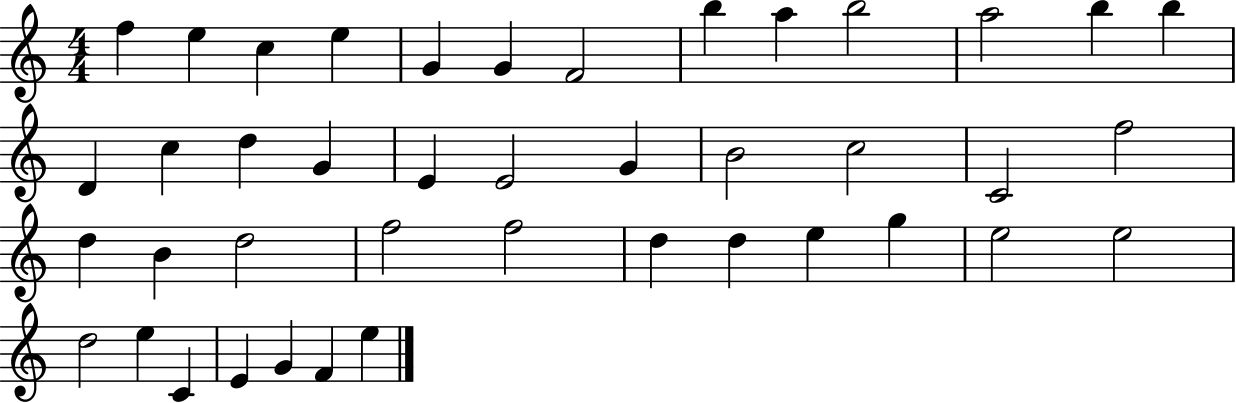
{
  \clef treble
  \numericTimeSignature
  \time 4/4
  \key c \major
  f''4 e''4 c''4 e''4 | g'4 g'4 f'2 | b''4 a''4 b''2 | a''2 b''4 b''4 | \break d'4 c''4 d''4 g'4 | e'4 e'2 g'4 | b'2 c''2 | c'2 f''2 | \break d''4 b'4 d''2 | f''2 f''2 | d''4 d''4 e''4 g''4 | e''2 e''2 | \break d''2 e''4 c'4 | e'4 g'4 f'4 e''4 | \bar "|."
}